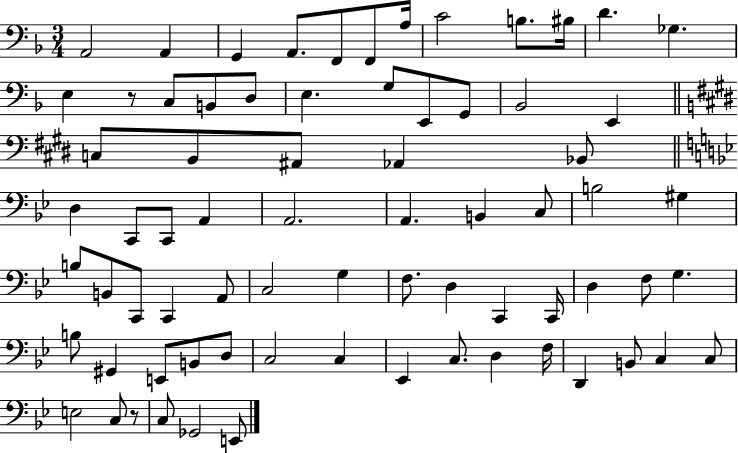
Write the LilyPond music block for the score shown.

{
  \clef bass
  \numericTimeSignature
  \time 3/4
  \key f \major
  a,2 a,4 | g,4 a,8. f,8 f,8 a16 | c'2 b8. bis16 | d'4. ges4. | \break e4 r8 c8 b,8 d8 | e4. g8 e,8 g,8 | bes,2 e,4 | \bar "||" \break \key e \major c8 b,8 ais,8 aes,4 bes,8 | \bar "||" \break \key g \minor d4 c,8 c,8 a,4 | a,2. | a,4. b,4 c8 | b2 gis4 | \break b8 b,8 c,8 c,4 a,8 | c2 g4 | f8. d4 c,4 c,16 | d4 f8 g4. | \break b8 gis,4 e,8 b,8 d8 | c2 c4 | ees,4 c8. d4 f16 | d,4 b,8 c4 c8 | \break e2 c8 r8 | c8 ges,2 e,8 | \bar "|."
}